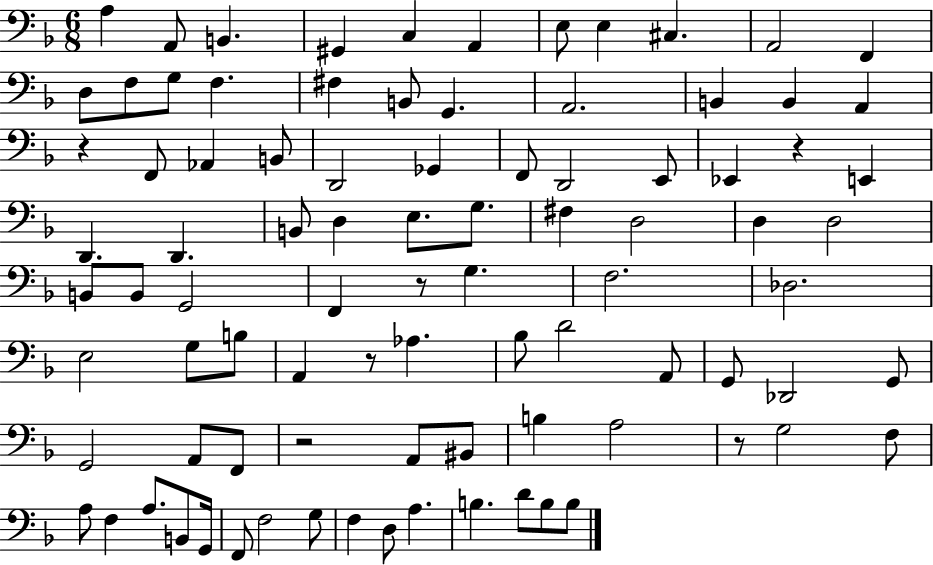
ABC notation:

X:1
T:
M:6/8
L:1/8
K:F clef=bass
A,2 A,, =B,,3 | ^G,,2 C,2 A,,2 | E, E,2 ^C,3 | A,,4 F,,2 |
D, F, G, F,3 | ^F,2 =B,, G,,3 | A,,6 | =B,,2 =B,,2 A,,2 |
z2 F,, _A,,2 =B,, | D,,4 _G,,2 | F,, D,,4 E,, | _E,,2 z2 =E,,2 |
D,,3 D,,3 | =B,, D,2 E,3/2 G,3/2 | ^F,2 D,4 | D,2 D,4 |
=B,, =B,, G,,4 | F,,2 z G,3 | F,6 | _D,6 |
E,4 G, =B, | A,,2 z _A,3 | B, D4 A,, | G,, _D,,4 G,, |
G,,4 A,, F,, | z4 A,, ^B,, | =B,2 A,4 | z G,4 F, |
A, F,2 A,3/2 =B,, G,,/2 | F,, F,4 G, | F,2 D, A,3 | =B,3 D =B, =B, |]